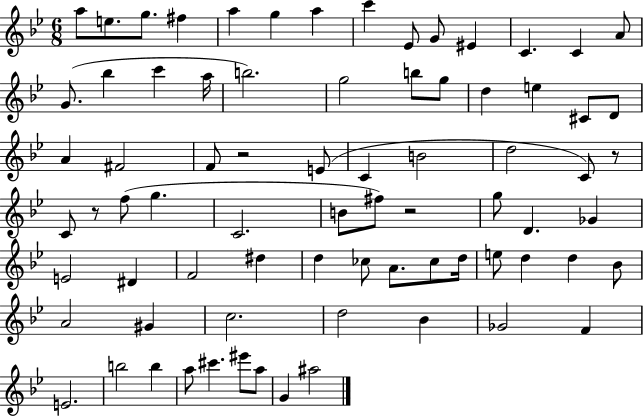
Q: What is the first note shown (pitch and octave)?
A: A5